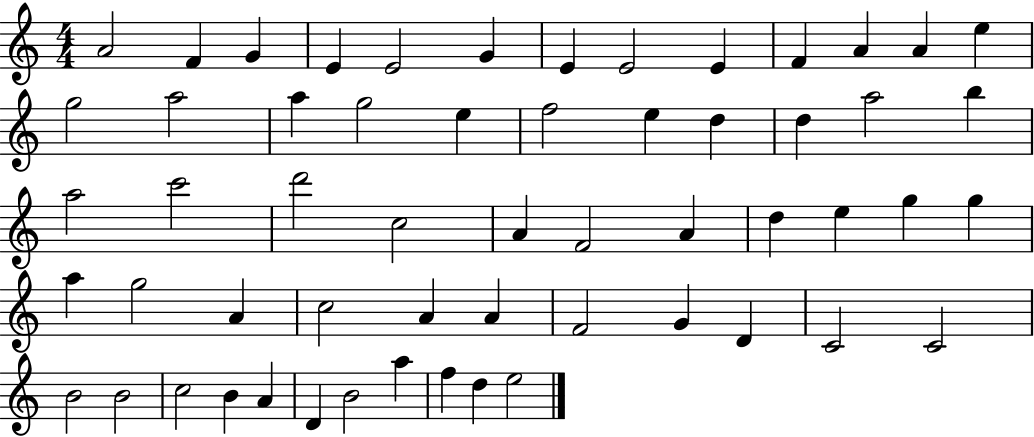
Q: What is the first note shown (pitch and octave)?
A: A4